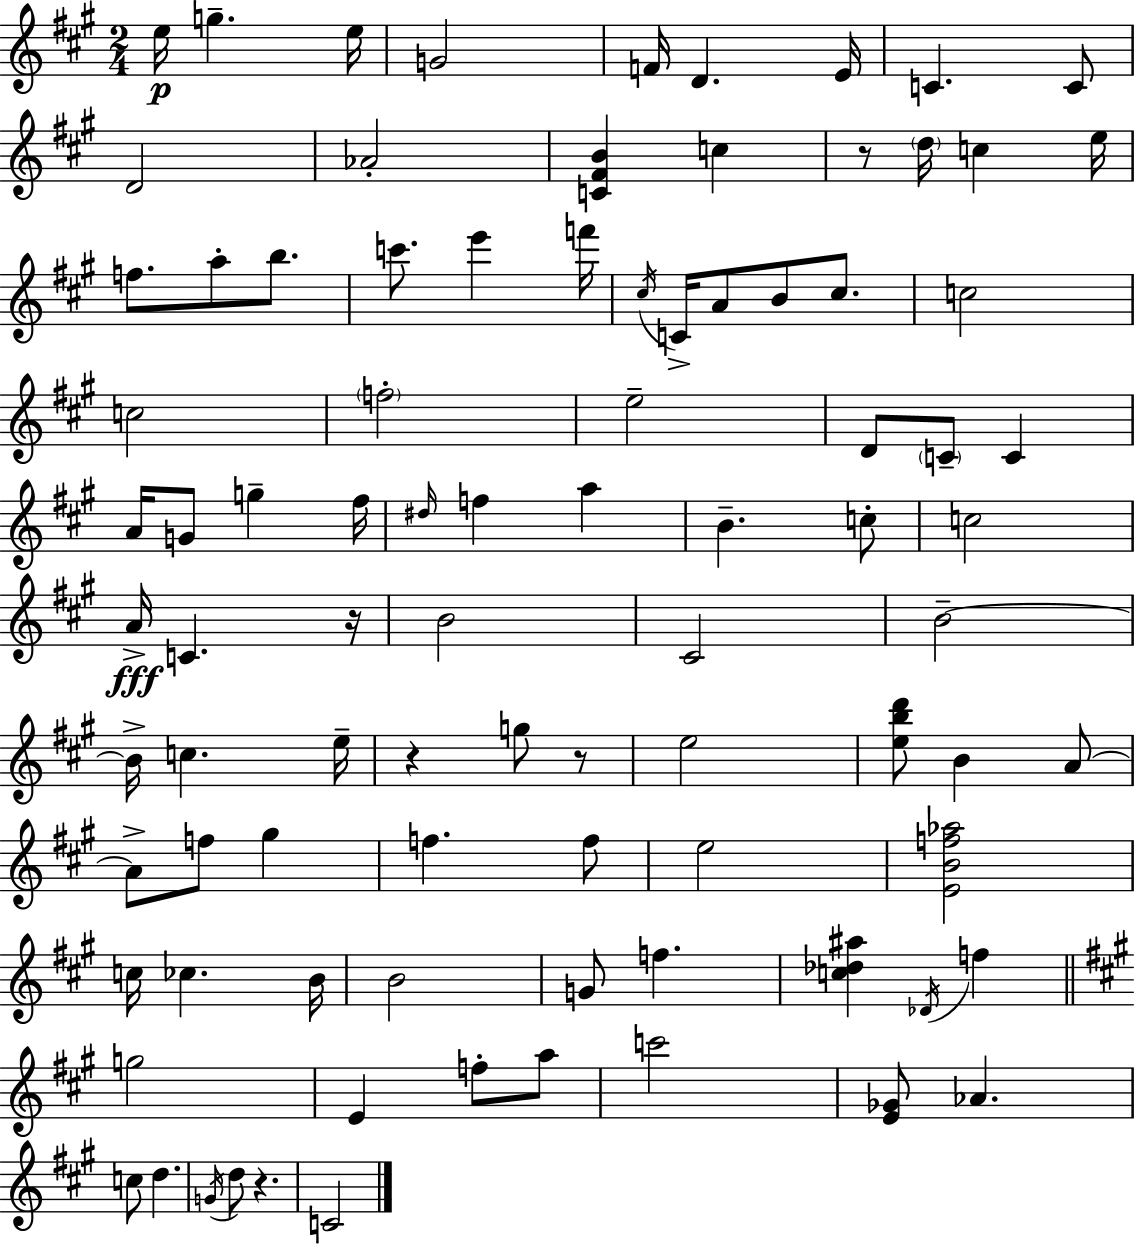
E5/s G5/q. E5/s G4/h F4/s D4/q. E4/s C4/q. C4/e D4/h Ab4/h [C4,F#4,B4]/q C5/q R/e D5/s C5/q E5/s F5/e. A5/e B5/e. C6/e. E6/q F6/s {C#5/s} C4/s A4/e B4/e C#5/e. C5/h C5/h F5/h E5/h D4/e C4/e C4/q A4/s G4/e G5/q F#5/s {D#5/s} F5/q A5/q B4/q. C5/e C5/h A4/s C4/q. R/s B4/h C#4/h B4/h B4/s C5/q. E5/s R/q G5/e R/e E5/h [E5,B5,D6]/e B4/q A4/e A4/e F5/e G#5/q F5/q. F5/e E5/h [E4,B4,F5,Ab5]/h C5/s Cb5/q. B4/s B4/h G4/e F5/q. [C5,Db5,A#5]/q {Db4/s} F5/q G5/h E4/q F5/e A5/e C6/h [E4,Gb4]/e Ab4/q. C5/e D5/q. {G4/s} D5/e R/q. C4/h